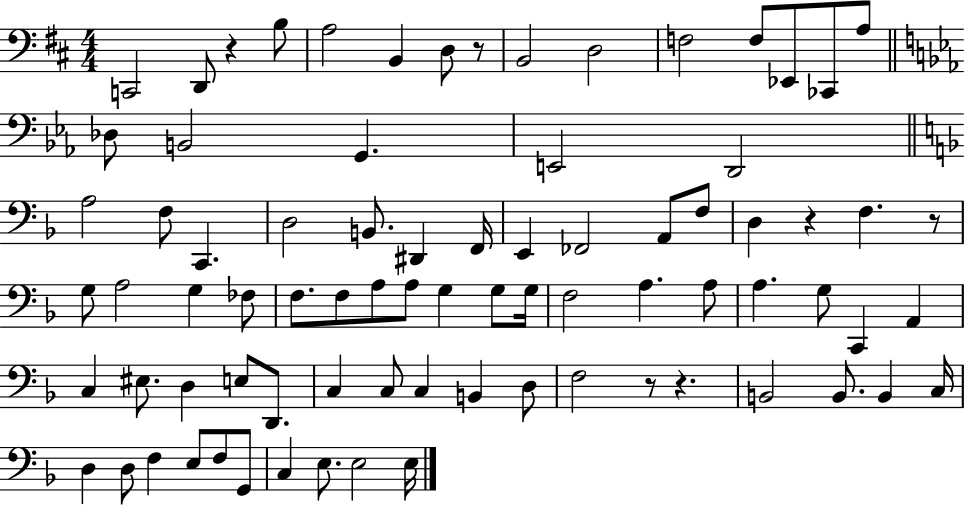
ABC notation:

X:1
T:
M:4/4
L:1/8
K:D clef=bass
=C,,4 D,, z2 B, | A,4 B,,2 D, z | B,,4 D,4 | =F,4 =F, _E,, _C,, A, ||
K:Cm clef=bass
_D, =B,,4 G,,3 | =E,,4 D,,4 ||
K:F clef=bass
A,4 F, C,,3 | D,4 =B,,3/2 ^D,,2 F,,/2 | E,,2 _F,,4 A,, =F, | D,2 z2 F,3 z |
G, A,4 G,2 _F, | F,3/2 F, A, A, G,2 G, G,/2 | F,4 A,3 A, | A,3 G, C,,2 A,,2 |
C,2 ^E,3/2 D,2 =E, D,,3/2 | C,2 C, C,2 =B,,2 D, | F,4 z z3 | =B,,4 =B,,3/2 =B,,2 C,/2 |
D,2 D, F,2 E, F, G,, | C,2 E,3/2 E,4 E,/2 |]